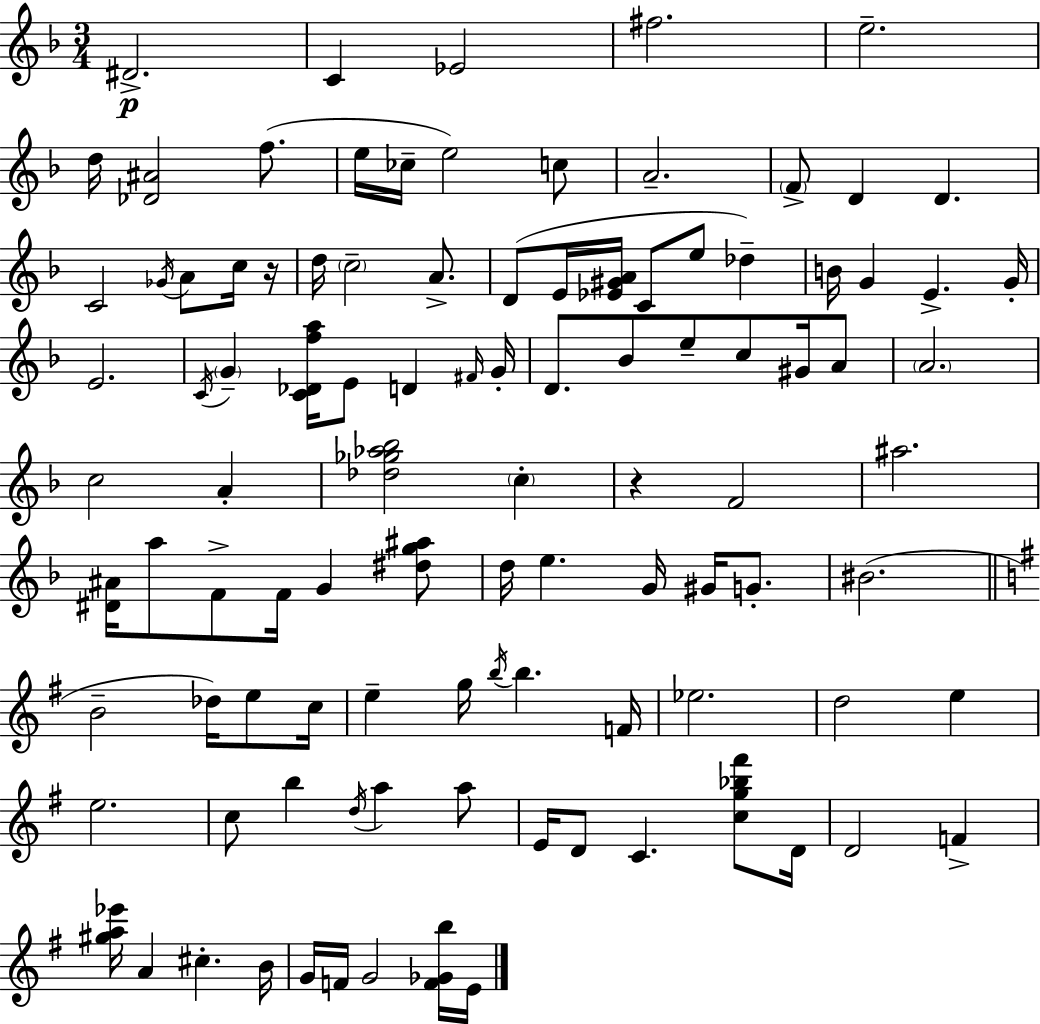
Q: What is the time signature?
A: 3/4